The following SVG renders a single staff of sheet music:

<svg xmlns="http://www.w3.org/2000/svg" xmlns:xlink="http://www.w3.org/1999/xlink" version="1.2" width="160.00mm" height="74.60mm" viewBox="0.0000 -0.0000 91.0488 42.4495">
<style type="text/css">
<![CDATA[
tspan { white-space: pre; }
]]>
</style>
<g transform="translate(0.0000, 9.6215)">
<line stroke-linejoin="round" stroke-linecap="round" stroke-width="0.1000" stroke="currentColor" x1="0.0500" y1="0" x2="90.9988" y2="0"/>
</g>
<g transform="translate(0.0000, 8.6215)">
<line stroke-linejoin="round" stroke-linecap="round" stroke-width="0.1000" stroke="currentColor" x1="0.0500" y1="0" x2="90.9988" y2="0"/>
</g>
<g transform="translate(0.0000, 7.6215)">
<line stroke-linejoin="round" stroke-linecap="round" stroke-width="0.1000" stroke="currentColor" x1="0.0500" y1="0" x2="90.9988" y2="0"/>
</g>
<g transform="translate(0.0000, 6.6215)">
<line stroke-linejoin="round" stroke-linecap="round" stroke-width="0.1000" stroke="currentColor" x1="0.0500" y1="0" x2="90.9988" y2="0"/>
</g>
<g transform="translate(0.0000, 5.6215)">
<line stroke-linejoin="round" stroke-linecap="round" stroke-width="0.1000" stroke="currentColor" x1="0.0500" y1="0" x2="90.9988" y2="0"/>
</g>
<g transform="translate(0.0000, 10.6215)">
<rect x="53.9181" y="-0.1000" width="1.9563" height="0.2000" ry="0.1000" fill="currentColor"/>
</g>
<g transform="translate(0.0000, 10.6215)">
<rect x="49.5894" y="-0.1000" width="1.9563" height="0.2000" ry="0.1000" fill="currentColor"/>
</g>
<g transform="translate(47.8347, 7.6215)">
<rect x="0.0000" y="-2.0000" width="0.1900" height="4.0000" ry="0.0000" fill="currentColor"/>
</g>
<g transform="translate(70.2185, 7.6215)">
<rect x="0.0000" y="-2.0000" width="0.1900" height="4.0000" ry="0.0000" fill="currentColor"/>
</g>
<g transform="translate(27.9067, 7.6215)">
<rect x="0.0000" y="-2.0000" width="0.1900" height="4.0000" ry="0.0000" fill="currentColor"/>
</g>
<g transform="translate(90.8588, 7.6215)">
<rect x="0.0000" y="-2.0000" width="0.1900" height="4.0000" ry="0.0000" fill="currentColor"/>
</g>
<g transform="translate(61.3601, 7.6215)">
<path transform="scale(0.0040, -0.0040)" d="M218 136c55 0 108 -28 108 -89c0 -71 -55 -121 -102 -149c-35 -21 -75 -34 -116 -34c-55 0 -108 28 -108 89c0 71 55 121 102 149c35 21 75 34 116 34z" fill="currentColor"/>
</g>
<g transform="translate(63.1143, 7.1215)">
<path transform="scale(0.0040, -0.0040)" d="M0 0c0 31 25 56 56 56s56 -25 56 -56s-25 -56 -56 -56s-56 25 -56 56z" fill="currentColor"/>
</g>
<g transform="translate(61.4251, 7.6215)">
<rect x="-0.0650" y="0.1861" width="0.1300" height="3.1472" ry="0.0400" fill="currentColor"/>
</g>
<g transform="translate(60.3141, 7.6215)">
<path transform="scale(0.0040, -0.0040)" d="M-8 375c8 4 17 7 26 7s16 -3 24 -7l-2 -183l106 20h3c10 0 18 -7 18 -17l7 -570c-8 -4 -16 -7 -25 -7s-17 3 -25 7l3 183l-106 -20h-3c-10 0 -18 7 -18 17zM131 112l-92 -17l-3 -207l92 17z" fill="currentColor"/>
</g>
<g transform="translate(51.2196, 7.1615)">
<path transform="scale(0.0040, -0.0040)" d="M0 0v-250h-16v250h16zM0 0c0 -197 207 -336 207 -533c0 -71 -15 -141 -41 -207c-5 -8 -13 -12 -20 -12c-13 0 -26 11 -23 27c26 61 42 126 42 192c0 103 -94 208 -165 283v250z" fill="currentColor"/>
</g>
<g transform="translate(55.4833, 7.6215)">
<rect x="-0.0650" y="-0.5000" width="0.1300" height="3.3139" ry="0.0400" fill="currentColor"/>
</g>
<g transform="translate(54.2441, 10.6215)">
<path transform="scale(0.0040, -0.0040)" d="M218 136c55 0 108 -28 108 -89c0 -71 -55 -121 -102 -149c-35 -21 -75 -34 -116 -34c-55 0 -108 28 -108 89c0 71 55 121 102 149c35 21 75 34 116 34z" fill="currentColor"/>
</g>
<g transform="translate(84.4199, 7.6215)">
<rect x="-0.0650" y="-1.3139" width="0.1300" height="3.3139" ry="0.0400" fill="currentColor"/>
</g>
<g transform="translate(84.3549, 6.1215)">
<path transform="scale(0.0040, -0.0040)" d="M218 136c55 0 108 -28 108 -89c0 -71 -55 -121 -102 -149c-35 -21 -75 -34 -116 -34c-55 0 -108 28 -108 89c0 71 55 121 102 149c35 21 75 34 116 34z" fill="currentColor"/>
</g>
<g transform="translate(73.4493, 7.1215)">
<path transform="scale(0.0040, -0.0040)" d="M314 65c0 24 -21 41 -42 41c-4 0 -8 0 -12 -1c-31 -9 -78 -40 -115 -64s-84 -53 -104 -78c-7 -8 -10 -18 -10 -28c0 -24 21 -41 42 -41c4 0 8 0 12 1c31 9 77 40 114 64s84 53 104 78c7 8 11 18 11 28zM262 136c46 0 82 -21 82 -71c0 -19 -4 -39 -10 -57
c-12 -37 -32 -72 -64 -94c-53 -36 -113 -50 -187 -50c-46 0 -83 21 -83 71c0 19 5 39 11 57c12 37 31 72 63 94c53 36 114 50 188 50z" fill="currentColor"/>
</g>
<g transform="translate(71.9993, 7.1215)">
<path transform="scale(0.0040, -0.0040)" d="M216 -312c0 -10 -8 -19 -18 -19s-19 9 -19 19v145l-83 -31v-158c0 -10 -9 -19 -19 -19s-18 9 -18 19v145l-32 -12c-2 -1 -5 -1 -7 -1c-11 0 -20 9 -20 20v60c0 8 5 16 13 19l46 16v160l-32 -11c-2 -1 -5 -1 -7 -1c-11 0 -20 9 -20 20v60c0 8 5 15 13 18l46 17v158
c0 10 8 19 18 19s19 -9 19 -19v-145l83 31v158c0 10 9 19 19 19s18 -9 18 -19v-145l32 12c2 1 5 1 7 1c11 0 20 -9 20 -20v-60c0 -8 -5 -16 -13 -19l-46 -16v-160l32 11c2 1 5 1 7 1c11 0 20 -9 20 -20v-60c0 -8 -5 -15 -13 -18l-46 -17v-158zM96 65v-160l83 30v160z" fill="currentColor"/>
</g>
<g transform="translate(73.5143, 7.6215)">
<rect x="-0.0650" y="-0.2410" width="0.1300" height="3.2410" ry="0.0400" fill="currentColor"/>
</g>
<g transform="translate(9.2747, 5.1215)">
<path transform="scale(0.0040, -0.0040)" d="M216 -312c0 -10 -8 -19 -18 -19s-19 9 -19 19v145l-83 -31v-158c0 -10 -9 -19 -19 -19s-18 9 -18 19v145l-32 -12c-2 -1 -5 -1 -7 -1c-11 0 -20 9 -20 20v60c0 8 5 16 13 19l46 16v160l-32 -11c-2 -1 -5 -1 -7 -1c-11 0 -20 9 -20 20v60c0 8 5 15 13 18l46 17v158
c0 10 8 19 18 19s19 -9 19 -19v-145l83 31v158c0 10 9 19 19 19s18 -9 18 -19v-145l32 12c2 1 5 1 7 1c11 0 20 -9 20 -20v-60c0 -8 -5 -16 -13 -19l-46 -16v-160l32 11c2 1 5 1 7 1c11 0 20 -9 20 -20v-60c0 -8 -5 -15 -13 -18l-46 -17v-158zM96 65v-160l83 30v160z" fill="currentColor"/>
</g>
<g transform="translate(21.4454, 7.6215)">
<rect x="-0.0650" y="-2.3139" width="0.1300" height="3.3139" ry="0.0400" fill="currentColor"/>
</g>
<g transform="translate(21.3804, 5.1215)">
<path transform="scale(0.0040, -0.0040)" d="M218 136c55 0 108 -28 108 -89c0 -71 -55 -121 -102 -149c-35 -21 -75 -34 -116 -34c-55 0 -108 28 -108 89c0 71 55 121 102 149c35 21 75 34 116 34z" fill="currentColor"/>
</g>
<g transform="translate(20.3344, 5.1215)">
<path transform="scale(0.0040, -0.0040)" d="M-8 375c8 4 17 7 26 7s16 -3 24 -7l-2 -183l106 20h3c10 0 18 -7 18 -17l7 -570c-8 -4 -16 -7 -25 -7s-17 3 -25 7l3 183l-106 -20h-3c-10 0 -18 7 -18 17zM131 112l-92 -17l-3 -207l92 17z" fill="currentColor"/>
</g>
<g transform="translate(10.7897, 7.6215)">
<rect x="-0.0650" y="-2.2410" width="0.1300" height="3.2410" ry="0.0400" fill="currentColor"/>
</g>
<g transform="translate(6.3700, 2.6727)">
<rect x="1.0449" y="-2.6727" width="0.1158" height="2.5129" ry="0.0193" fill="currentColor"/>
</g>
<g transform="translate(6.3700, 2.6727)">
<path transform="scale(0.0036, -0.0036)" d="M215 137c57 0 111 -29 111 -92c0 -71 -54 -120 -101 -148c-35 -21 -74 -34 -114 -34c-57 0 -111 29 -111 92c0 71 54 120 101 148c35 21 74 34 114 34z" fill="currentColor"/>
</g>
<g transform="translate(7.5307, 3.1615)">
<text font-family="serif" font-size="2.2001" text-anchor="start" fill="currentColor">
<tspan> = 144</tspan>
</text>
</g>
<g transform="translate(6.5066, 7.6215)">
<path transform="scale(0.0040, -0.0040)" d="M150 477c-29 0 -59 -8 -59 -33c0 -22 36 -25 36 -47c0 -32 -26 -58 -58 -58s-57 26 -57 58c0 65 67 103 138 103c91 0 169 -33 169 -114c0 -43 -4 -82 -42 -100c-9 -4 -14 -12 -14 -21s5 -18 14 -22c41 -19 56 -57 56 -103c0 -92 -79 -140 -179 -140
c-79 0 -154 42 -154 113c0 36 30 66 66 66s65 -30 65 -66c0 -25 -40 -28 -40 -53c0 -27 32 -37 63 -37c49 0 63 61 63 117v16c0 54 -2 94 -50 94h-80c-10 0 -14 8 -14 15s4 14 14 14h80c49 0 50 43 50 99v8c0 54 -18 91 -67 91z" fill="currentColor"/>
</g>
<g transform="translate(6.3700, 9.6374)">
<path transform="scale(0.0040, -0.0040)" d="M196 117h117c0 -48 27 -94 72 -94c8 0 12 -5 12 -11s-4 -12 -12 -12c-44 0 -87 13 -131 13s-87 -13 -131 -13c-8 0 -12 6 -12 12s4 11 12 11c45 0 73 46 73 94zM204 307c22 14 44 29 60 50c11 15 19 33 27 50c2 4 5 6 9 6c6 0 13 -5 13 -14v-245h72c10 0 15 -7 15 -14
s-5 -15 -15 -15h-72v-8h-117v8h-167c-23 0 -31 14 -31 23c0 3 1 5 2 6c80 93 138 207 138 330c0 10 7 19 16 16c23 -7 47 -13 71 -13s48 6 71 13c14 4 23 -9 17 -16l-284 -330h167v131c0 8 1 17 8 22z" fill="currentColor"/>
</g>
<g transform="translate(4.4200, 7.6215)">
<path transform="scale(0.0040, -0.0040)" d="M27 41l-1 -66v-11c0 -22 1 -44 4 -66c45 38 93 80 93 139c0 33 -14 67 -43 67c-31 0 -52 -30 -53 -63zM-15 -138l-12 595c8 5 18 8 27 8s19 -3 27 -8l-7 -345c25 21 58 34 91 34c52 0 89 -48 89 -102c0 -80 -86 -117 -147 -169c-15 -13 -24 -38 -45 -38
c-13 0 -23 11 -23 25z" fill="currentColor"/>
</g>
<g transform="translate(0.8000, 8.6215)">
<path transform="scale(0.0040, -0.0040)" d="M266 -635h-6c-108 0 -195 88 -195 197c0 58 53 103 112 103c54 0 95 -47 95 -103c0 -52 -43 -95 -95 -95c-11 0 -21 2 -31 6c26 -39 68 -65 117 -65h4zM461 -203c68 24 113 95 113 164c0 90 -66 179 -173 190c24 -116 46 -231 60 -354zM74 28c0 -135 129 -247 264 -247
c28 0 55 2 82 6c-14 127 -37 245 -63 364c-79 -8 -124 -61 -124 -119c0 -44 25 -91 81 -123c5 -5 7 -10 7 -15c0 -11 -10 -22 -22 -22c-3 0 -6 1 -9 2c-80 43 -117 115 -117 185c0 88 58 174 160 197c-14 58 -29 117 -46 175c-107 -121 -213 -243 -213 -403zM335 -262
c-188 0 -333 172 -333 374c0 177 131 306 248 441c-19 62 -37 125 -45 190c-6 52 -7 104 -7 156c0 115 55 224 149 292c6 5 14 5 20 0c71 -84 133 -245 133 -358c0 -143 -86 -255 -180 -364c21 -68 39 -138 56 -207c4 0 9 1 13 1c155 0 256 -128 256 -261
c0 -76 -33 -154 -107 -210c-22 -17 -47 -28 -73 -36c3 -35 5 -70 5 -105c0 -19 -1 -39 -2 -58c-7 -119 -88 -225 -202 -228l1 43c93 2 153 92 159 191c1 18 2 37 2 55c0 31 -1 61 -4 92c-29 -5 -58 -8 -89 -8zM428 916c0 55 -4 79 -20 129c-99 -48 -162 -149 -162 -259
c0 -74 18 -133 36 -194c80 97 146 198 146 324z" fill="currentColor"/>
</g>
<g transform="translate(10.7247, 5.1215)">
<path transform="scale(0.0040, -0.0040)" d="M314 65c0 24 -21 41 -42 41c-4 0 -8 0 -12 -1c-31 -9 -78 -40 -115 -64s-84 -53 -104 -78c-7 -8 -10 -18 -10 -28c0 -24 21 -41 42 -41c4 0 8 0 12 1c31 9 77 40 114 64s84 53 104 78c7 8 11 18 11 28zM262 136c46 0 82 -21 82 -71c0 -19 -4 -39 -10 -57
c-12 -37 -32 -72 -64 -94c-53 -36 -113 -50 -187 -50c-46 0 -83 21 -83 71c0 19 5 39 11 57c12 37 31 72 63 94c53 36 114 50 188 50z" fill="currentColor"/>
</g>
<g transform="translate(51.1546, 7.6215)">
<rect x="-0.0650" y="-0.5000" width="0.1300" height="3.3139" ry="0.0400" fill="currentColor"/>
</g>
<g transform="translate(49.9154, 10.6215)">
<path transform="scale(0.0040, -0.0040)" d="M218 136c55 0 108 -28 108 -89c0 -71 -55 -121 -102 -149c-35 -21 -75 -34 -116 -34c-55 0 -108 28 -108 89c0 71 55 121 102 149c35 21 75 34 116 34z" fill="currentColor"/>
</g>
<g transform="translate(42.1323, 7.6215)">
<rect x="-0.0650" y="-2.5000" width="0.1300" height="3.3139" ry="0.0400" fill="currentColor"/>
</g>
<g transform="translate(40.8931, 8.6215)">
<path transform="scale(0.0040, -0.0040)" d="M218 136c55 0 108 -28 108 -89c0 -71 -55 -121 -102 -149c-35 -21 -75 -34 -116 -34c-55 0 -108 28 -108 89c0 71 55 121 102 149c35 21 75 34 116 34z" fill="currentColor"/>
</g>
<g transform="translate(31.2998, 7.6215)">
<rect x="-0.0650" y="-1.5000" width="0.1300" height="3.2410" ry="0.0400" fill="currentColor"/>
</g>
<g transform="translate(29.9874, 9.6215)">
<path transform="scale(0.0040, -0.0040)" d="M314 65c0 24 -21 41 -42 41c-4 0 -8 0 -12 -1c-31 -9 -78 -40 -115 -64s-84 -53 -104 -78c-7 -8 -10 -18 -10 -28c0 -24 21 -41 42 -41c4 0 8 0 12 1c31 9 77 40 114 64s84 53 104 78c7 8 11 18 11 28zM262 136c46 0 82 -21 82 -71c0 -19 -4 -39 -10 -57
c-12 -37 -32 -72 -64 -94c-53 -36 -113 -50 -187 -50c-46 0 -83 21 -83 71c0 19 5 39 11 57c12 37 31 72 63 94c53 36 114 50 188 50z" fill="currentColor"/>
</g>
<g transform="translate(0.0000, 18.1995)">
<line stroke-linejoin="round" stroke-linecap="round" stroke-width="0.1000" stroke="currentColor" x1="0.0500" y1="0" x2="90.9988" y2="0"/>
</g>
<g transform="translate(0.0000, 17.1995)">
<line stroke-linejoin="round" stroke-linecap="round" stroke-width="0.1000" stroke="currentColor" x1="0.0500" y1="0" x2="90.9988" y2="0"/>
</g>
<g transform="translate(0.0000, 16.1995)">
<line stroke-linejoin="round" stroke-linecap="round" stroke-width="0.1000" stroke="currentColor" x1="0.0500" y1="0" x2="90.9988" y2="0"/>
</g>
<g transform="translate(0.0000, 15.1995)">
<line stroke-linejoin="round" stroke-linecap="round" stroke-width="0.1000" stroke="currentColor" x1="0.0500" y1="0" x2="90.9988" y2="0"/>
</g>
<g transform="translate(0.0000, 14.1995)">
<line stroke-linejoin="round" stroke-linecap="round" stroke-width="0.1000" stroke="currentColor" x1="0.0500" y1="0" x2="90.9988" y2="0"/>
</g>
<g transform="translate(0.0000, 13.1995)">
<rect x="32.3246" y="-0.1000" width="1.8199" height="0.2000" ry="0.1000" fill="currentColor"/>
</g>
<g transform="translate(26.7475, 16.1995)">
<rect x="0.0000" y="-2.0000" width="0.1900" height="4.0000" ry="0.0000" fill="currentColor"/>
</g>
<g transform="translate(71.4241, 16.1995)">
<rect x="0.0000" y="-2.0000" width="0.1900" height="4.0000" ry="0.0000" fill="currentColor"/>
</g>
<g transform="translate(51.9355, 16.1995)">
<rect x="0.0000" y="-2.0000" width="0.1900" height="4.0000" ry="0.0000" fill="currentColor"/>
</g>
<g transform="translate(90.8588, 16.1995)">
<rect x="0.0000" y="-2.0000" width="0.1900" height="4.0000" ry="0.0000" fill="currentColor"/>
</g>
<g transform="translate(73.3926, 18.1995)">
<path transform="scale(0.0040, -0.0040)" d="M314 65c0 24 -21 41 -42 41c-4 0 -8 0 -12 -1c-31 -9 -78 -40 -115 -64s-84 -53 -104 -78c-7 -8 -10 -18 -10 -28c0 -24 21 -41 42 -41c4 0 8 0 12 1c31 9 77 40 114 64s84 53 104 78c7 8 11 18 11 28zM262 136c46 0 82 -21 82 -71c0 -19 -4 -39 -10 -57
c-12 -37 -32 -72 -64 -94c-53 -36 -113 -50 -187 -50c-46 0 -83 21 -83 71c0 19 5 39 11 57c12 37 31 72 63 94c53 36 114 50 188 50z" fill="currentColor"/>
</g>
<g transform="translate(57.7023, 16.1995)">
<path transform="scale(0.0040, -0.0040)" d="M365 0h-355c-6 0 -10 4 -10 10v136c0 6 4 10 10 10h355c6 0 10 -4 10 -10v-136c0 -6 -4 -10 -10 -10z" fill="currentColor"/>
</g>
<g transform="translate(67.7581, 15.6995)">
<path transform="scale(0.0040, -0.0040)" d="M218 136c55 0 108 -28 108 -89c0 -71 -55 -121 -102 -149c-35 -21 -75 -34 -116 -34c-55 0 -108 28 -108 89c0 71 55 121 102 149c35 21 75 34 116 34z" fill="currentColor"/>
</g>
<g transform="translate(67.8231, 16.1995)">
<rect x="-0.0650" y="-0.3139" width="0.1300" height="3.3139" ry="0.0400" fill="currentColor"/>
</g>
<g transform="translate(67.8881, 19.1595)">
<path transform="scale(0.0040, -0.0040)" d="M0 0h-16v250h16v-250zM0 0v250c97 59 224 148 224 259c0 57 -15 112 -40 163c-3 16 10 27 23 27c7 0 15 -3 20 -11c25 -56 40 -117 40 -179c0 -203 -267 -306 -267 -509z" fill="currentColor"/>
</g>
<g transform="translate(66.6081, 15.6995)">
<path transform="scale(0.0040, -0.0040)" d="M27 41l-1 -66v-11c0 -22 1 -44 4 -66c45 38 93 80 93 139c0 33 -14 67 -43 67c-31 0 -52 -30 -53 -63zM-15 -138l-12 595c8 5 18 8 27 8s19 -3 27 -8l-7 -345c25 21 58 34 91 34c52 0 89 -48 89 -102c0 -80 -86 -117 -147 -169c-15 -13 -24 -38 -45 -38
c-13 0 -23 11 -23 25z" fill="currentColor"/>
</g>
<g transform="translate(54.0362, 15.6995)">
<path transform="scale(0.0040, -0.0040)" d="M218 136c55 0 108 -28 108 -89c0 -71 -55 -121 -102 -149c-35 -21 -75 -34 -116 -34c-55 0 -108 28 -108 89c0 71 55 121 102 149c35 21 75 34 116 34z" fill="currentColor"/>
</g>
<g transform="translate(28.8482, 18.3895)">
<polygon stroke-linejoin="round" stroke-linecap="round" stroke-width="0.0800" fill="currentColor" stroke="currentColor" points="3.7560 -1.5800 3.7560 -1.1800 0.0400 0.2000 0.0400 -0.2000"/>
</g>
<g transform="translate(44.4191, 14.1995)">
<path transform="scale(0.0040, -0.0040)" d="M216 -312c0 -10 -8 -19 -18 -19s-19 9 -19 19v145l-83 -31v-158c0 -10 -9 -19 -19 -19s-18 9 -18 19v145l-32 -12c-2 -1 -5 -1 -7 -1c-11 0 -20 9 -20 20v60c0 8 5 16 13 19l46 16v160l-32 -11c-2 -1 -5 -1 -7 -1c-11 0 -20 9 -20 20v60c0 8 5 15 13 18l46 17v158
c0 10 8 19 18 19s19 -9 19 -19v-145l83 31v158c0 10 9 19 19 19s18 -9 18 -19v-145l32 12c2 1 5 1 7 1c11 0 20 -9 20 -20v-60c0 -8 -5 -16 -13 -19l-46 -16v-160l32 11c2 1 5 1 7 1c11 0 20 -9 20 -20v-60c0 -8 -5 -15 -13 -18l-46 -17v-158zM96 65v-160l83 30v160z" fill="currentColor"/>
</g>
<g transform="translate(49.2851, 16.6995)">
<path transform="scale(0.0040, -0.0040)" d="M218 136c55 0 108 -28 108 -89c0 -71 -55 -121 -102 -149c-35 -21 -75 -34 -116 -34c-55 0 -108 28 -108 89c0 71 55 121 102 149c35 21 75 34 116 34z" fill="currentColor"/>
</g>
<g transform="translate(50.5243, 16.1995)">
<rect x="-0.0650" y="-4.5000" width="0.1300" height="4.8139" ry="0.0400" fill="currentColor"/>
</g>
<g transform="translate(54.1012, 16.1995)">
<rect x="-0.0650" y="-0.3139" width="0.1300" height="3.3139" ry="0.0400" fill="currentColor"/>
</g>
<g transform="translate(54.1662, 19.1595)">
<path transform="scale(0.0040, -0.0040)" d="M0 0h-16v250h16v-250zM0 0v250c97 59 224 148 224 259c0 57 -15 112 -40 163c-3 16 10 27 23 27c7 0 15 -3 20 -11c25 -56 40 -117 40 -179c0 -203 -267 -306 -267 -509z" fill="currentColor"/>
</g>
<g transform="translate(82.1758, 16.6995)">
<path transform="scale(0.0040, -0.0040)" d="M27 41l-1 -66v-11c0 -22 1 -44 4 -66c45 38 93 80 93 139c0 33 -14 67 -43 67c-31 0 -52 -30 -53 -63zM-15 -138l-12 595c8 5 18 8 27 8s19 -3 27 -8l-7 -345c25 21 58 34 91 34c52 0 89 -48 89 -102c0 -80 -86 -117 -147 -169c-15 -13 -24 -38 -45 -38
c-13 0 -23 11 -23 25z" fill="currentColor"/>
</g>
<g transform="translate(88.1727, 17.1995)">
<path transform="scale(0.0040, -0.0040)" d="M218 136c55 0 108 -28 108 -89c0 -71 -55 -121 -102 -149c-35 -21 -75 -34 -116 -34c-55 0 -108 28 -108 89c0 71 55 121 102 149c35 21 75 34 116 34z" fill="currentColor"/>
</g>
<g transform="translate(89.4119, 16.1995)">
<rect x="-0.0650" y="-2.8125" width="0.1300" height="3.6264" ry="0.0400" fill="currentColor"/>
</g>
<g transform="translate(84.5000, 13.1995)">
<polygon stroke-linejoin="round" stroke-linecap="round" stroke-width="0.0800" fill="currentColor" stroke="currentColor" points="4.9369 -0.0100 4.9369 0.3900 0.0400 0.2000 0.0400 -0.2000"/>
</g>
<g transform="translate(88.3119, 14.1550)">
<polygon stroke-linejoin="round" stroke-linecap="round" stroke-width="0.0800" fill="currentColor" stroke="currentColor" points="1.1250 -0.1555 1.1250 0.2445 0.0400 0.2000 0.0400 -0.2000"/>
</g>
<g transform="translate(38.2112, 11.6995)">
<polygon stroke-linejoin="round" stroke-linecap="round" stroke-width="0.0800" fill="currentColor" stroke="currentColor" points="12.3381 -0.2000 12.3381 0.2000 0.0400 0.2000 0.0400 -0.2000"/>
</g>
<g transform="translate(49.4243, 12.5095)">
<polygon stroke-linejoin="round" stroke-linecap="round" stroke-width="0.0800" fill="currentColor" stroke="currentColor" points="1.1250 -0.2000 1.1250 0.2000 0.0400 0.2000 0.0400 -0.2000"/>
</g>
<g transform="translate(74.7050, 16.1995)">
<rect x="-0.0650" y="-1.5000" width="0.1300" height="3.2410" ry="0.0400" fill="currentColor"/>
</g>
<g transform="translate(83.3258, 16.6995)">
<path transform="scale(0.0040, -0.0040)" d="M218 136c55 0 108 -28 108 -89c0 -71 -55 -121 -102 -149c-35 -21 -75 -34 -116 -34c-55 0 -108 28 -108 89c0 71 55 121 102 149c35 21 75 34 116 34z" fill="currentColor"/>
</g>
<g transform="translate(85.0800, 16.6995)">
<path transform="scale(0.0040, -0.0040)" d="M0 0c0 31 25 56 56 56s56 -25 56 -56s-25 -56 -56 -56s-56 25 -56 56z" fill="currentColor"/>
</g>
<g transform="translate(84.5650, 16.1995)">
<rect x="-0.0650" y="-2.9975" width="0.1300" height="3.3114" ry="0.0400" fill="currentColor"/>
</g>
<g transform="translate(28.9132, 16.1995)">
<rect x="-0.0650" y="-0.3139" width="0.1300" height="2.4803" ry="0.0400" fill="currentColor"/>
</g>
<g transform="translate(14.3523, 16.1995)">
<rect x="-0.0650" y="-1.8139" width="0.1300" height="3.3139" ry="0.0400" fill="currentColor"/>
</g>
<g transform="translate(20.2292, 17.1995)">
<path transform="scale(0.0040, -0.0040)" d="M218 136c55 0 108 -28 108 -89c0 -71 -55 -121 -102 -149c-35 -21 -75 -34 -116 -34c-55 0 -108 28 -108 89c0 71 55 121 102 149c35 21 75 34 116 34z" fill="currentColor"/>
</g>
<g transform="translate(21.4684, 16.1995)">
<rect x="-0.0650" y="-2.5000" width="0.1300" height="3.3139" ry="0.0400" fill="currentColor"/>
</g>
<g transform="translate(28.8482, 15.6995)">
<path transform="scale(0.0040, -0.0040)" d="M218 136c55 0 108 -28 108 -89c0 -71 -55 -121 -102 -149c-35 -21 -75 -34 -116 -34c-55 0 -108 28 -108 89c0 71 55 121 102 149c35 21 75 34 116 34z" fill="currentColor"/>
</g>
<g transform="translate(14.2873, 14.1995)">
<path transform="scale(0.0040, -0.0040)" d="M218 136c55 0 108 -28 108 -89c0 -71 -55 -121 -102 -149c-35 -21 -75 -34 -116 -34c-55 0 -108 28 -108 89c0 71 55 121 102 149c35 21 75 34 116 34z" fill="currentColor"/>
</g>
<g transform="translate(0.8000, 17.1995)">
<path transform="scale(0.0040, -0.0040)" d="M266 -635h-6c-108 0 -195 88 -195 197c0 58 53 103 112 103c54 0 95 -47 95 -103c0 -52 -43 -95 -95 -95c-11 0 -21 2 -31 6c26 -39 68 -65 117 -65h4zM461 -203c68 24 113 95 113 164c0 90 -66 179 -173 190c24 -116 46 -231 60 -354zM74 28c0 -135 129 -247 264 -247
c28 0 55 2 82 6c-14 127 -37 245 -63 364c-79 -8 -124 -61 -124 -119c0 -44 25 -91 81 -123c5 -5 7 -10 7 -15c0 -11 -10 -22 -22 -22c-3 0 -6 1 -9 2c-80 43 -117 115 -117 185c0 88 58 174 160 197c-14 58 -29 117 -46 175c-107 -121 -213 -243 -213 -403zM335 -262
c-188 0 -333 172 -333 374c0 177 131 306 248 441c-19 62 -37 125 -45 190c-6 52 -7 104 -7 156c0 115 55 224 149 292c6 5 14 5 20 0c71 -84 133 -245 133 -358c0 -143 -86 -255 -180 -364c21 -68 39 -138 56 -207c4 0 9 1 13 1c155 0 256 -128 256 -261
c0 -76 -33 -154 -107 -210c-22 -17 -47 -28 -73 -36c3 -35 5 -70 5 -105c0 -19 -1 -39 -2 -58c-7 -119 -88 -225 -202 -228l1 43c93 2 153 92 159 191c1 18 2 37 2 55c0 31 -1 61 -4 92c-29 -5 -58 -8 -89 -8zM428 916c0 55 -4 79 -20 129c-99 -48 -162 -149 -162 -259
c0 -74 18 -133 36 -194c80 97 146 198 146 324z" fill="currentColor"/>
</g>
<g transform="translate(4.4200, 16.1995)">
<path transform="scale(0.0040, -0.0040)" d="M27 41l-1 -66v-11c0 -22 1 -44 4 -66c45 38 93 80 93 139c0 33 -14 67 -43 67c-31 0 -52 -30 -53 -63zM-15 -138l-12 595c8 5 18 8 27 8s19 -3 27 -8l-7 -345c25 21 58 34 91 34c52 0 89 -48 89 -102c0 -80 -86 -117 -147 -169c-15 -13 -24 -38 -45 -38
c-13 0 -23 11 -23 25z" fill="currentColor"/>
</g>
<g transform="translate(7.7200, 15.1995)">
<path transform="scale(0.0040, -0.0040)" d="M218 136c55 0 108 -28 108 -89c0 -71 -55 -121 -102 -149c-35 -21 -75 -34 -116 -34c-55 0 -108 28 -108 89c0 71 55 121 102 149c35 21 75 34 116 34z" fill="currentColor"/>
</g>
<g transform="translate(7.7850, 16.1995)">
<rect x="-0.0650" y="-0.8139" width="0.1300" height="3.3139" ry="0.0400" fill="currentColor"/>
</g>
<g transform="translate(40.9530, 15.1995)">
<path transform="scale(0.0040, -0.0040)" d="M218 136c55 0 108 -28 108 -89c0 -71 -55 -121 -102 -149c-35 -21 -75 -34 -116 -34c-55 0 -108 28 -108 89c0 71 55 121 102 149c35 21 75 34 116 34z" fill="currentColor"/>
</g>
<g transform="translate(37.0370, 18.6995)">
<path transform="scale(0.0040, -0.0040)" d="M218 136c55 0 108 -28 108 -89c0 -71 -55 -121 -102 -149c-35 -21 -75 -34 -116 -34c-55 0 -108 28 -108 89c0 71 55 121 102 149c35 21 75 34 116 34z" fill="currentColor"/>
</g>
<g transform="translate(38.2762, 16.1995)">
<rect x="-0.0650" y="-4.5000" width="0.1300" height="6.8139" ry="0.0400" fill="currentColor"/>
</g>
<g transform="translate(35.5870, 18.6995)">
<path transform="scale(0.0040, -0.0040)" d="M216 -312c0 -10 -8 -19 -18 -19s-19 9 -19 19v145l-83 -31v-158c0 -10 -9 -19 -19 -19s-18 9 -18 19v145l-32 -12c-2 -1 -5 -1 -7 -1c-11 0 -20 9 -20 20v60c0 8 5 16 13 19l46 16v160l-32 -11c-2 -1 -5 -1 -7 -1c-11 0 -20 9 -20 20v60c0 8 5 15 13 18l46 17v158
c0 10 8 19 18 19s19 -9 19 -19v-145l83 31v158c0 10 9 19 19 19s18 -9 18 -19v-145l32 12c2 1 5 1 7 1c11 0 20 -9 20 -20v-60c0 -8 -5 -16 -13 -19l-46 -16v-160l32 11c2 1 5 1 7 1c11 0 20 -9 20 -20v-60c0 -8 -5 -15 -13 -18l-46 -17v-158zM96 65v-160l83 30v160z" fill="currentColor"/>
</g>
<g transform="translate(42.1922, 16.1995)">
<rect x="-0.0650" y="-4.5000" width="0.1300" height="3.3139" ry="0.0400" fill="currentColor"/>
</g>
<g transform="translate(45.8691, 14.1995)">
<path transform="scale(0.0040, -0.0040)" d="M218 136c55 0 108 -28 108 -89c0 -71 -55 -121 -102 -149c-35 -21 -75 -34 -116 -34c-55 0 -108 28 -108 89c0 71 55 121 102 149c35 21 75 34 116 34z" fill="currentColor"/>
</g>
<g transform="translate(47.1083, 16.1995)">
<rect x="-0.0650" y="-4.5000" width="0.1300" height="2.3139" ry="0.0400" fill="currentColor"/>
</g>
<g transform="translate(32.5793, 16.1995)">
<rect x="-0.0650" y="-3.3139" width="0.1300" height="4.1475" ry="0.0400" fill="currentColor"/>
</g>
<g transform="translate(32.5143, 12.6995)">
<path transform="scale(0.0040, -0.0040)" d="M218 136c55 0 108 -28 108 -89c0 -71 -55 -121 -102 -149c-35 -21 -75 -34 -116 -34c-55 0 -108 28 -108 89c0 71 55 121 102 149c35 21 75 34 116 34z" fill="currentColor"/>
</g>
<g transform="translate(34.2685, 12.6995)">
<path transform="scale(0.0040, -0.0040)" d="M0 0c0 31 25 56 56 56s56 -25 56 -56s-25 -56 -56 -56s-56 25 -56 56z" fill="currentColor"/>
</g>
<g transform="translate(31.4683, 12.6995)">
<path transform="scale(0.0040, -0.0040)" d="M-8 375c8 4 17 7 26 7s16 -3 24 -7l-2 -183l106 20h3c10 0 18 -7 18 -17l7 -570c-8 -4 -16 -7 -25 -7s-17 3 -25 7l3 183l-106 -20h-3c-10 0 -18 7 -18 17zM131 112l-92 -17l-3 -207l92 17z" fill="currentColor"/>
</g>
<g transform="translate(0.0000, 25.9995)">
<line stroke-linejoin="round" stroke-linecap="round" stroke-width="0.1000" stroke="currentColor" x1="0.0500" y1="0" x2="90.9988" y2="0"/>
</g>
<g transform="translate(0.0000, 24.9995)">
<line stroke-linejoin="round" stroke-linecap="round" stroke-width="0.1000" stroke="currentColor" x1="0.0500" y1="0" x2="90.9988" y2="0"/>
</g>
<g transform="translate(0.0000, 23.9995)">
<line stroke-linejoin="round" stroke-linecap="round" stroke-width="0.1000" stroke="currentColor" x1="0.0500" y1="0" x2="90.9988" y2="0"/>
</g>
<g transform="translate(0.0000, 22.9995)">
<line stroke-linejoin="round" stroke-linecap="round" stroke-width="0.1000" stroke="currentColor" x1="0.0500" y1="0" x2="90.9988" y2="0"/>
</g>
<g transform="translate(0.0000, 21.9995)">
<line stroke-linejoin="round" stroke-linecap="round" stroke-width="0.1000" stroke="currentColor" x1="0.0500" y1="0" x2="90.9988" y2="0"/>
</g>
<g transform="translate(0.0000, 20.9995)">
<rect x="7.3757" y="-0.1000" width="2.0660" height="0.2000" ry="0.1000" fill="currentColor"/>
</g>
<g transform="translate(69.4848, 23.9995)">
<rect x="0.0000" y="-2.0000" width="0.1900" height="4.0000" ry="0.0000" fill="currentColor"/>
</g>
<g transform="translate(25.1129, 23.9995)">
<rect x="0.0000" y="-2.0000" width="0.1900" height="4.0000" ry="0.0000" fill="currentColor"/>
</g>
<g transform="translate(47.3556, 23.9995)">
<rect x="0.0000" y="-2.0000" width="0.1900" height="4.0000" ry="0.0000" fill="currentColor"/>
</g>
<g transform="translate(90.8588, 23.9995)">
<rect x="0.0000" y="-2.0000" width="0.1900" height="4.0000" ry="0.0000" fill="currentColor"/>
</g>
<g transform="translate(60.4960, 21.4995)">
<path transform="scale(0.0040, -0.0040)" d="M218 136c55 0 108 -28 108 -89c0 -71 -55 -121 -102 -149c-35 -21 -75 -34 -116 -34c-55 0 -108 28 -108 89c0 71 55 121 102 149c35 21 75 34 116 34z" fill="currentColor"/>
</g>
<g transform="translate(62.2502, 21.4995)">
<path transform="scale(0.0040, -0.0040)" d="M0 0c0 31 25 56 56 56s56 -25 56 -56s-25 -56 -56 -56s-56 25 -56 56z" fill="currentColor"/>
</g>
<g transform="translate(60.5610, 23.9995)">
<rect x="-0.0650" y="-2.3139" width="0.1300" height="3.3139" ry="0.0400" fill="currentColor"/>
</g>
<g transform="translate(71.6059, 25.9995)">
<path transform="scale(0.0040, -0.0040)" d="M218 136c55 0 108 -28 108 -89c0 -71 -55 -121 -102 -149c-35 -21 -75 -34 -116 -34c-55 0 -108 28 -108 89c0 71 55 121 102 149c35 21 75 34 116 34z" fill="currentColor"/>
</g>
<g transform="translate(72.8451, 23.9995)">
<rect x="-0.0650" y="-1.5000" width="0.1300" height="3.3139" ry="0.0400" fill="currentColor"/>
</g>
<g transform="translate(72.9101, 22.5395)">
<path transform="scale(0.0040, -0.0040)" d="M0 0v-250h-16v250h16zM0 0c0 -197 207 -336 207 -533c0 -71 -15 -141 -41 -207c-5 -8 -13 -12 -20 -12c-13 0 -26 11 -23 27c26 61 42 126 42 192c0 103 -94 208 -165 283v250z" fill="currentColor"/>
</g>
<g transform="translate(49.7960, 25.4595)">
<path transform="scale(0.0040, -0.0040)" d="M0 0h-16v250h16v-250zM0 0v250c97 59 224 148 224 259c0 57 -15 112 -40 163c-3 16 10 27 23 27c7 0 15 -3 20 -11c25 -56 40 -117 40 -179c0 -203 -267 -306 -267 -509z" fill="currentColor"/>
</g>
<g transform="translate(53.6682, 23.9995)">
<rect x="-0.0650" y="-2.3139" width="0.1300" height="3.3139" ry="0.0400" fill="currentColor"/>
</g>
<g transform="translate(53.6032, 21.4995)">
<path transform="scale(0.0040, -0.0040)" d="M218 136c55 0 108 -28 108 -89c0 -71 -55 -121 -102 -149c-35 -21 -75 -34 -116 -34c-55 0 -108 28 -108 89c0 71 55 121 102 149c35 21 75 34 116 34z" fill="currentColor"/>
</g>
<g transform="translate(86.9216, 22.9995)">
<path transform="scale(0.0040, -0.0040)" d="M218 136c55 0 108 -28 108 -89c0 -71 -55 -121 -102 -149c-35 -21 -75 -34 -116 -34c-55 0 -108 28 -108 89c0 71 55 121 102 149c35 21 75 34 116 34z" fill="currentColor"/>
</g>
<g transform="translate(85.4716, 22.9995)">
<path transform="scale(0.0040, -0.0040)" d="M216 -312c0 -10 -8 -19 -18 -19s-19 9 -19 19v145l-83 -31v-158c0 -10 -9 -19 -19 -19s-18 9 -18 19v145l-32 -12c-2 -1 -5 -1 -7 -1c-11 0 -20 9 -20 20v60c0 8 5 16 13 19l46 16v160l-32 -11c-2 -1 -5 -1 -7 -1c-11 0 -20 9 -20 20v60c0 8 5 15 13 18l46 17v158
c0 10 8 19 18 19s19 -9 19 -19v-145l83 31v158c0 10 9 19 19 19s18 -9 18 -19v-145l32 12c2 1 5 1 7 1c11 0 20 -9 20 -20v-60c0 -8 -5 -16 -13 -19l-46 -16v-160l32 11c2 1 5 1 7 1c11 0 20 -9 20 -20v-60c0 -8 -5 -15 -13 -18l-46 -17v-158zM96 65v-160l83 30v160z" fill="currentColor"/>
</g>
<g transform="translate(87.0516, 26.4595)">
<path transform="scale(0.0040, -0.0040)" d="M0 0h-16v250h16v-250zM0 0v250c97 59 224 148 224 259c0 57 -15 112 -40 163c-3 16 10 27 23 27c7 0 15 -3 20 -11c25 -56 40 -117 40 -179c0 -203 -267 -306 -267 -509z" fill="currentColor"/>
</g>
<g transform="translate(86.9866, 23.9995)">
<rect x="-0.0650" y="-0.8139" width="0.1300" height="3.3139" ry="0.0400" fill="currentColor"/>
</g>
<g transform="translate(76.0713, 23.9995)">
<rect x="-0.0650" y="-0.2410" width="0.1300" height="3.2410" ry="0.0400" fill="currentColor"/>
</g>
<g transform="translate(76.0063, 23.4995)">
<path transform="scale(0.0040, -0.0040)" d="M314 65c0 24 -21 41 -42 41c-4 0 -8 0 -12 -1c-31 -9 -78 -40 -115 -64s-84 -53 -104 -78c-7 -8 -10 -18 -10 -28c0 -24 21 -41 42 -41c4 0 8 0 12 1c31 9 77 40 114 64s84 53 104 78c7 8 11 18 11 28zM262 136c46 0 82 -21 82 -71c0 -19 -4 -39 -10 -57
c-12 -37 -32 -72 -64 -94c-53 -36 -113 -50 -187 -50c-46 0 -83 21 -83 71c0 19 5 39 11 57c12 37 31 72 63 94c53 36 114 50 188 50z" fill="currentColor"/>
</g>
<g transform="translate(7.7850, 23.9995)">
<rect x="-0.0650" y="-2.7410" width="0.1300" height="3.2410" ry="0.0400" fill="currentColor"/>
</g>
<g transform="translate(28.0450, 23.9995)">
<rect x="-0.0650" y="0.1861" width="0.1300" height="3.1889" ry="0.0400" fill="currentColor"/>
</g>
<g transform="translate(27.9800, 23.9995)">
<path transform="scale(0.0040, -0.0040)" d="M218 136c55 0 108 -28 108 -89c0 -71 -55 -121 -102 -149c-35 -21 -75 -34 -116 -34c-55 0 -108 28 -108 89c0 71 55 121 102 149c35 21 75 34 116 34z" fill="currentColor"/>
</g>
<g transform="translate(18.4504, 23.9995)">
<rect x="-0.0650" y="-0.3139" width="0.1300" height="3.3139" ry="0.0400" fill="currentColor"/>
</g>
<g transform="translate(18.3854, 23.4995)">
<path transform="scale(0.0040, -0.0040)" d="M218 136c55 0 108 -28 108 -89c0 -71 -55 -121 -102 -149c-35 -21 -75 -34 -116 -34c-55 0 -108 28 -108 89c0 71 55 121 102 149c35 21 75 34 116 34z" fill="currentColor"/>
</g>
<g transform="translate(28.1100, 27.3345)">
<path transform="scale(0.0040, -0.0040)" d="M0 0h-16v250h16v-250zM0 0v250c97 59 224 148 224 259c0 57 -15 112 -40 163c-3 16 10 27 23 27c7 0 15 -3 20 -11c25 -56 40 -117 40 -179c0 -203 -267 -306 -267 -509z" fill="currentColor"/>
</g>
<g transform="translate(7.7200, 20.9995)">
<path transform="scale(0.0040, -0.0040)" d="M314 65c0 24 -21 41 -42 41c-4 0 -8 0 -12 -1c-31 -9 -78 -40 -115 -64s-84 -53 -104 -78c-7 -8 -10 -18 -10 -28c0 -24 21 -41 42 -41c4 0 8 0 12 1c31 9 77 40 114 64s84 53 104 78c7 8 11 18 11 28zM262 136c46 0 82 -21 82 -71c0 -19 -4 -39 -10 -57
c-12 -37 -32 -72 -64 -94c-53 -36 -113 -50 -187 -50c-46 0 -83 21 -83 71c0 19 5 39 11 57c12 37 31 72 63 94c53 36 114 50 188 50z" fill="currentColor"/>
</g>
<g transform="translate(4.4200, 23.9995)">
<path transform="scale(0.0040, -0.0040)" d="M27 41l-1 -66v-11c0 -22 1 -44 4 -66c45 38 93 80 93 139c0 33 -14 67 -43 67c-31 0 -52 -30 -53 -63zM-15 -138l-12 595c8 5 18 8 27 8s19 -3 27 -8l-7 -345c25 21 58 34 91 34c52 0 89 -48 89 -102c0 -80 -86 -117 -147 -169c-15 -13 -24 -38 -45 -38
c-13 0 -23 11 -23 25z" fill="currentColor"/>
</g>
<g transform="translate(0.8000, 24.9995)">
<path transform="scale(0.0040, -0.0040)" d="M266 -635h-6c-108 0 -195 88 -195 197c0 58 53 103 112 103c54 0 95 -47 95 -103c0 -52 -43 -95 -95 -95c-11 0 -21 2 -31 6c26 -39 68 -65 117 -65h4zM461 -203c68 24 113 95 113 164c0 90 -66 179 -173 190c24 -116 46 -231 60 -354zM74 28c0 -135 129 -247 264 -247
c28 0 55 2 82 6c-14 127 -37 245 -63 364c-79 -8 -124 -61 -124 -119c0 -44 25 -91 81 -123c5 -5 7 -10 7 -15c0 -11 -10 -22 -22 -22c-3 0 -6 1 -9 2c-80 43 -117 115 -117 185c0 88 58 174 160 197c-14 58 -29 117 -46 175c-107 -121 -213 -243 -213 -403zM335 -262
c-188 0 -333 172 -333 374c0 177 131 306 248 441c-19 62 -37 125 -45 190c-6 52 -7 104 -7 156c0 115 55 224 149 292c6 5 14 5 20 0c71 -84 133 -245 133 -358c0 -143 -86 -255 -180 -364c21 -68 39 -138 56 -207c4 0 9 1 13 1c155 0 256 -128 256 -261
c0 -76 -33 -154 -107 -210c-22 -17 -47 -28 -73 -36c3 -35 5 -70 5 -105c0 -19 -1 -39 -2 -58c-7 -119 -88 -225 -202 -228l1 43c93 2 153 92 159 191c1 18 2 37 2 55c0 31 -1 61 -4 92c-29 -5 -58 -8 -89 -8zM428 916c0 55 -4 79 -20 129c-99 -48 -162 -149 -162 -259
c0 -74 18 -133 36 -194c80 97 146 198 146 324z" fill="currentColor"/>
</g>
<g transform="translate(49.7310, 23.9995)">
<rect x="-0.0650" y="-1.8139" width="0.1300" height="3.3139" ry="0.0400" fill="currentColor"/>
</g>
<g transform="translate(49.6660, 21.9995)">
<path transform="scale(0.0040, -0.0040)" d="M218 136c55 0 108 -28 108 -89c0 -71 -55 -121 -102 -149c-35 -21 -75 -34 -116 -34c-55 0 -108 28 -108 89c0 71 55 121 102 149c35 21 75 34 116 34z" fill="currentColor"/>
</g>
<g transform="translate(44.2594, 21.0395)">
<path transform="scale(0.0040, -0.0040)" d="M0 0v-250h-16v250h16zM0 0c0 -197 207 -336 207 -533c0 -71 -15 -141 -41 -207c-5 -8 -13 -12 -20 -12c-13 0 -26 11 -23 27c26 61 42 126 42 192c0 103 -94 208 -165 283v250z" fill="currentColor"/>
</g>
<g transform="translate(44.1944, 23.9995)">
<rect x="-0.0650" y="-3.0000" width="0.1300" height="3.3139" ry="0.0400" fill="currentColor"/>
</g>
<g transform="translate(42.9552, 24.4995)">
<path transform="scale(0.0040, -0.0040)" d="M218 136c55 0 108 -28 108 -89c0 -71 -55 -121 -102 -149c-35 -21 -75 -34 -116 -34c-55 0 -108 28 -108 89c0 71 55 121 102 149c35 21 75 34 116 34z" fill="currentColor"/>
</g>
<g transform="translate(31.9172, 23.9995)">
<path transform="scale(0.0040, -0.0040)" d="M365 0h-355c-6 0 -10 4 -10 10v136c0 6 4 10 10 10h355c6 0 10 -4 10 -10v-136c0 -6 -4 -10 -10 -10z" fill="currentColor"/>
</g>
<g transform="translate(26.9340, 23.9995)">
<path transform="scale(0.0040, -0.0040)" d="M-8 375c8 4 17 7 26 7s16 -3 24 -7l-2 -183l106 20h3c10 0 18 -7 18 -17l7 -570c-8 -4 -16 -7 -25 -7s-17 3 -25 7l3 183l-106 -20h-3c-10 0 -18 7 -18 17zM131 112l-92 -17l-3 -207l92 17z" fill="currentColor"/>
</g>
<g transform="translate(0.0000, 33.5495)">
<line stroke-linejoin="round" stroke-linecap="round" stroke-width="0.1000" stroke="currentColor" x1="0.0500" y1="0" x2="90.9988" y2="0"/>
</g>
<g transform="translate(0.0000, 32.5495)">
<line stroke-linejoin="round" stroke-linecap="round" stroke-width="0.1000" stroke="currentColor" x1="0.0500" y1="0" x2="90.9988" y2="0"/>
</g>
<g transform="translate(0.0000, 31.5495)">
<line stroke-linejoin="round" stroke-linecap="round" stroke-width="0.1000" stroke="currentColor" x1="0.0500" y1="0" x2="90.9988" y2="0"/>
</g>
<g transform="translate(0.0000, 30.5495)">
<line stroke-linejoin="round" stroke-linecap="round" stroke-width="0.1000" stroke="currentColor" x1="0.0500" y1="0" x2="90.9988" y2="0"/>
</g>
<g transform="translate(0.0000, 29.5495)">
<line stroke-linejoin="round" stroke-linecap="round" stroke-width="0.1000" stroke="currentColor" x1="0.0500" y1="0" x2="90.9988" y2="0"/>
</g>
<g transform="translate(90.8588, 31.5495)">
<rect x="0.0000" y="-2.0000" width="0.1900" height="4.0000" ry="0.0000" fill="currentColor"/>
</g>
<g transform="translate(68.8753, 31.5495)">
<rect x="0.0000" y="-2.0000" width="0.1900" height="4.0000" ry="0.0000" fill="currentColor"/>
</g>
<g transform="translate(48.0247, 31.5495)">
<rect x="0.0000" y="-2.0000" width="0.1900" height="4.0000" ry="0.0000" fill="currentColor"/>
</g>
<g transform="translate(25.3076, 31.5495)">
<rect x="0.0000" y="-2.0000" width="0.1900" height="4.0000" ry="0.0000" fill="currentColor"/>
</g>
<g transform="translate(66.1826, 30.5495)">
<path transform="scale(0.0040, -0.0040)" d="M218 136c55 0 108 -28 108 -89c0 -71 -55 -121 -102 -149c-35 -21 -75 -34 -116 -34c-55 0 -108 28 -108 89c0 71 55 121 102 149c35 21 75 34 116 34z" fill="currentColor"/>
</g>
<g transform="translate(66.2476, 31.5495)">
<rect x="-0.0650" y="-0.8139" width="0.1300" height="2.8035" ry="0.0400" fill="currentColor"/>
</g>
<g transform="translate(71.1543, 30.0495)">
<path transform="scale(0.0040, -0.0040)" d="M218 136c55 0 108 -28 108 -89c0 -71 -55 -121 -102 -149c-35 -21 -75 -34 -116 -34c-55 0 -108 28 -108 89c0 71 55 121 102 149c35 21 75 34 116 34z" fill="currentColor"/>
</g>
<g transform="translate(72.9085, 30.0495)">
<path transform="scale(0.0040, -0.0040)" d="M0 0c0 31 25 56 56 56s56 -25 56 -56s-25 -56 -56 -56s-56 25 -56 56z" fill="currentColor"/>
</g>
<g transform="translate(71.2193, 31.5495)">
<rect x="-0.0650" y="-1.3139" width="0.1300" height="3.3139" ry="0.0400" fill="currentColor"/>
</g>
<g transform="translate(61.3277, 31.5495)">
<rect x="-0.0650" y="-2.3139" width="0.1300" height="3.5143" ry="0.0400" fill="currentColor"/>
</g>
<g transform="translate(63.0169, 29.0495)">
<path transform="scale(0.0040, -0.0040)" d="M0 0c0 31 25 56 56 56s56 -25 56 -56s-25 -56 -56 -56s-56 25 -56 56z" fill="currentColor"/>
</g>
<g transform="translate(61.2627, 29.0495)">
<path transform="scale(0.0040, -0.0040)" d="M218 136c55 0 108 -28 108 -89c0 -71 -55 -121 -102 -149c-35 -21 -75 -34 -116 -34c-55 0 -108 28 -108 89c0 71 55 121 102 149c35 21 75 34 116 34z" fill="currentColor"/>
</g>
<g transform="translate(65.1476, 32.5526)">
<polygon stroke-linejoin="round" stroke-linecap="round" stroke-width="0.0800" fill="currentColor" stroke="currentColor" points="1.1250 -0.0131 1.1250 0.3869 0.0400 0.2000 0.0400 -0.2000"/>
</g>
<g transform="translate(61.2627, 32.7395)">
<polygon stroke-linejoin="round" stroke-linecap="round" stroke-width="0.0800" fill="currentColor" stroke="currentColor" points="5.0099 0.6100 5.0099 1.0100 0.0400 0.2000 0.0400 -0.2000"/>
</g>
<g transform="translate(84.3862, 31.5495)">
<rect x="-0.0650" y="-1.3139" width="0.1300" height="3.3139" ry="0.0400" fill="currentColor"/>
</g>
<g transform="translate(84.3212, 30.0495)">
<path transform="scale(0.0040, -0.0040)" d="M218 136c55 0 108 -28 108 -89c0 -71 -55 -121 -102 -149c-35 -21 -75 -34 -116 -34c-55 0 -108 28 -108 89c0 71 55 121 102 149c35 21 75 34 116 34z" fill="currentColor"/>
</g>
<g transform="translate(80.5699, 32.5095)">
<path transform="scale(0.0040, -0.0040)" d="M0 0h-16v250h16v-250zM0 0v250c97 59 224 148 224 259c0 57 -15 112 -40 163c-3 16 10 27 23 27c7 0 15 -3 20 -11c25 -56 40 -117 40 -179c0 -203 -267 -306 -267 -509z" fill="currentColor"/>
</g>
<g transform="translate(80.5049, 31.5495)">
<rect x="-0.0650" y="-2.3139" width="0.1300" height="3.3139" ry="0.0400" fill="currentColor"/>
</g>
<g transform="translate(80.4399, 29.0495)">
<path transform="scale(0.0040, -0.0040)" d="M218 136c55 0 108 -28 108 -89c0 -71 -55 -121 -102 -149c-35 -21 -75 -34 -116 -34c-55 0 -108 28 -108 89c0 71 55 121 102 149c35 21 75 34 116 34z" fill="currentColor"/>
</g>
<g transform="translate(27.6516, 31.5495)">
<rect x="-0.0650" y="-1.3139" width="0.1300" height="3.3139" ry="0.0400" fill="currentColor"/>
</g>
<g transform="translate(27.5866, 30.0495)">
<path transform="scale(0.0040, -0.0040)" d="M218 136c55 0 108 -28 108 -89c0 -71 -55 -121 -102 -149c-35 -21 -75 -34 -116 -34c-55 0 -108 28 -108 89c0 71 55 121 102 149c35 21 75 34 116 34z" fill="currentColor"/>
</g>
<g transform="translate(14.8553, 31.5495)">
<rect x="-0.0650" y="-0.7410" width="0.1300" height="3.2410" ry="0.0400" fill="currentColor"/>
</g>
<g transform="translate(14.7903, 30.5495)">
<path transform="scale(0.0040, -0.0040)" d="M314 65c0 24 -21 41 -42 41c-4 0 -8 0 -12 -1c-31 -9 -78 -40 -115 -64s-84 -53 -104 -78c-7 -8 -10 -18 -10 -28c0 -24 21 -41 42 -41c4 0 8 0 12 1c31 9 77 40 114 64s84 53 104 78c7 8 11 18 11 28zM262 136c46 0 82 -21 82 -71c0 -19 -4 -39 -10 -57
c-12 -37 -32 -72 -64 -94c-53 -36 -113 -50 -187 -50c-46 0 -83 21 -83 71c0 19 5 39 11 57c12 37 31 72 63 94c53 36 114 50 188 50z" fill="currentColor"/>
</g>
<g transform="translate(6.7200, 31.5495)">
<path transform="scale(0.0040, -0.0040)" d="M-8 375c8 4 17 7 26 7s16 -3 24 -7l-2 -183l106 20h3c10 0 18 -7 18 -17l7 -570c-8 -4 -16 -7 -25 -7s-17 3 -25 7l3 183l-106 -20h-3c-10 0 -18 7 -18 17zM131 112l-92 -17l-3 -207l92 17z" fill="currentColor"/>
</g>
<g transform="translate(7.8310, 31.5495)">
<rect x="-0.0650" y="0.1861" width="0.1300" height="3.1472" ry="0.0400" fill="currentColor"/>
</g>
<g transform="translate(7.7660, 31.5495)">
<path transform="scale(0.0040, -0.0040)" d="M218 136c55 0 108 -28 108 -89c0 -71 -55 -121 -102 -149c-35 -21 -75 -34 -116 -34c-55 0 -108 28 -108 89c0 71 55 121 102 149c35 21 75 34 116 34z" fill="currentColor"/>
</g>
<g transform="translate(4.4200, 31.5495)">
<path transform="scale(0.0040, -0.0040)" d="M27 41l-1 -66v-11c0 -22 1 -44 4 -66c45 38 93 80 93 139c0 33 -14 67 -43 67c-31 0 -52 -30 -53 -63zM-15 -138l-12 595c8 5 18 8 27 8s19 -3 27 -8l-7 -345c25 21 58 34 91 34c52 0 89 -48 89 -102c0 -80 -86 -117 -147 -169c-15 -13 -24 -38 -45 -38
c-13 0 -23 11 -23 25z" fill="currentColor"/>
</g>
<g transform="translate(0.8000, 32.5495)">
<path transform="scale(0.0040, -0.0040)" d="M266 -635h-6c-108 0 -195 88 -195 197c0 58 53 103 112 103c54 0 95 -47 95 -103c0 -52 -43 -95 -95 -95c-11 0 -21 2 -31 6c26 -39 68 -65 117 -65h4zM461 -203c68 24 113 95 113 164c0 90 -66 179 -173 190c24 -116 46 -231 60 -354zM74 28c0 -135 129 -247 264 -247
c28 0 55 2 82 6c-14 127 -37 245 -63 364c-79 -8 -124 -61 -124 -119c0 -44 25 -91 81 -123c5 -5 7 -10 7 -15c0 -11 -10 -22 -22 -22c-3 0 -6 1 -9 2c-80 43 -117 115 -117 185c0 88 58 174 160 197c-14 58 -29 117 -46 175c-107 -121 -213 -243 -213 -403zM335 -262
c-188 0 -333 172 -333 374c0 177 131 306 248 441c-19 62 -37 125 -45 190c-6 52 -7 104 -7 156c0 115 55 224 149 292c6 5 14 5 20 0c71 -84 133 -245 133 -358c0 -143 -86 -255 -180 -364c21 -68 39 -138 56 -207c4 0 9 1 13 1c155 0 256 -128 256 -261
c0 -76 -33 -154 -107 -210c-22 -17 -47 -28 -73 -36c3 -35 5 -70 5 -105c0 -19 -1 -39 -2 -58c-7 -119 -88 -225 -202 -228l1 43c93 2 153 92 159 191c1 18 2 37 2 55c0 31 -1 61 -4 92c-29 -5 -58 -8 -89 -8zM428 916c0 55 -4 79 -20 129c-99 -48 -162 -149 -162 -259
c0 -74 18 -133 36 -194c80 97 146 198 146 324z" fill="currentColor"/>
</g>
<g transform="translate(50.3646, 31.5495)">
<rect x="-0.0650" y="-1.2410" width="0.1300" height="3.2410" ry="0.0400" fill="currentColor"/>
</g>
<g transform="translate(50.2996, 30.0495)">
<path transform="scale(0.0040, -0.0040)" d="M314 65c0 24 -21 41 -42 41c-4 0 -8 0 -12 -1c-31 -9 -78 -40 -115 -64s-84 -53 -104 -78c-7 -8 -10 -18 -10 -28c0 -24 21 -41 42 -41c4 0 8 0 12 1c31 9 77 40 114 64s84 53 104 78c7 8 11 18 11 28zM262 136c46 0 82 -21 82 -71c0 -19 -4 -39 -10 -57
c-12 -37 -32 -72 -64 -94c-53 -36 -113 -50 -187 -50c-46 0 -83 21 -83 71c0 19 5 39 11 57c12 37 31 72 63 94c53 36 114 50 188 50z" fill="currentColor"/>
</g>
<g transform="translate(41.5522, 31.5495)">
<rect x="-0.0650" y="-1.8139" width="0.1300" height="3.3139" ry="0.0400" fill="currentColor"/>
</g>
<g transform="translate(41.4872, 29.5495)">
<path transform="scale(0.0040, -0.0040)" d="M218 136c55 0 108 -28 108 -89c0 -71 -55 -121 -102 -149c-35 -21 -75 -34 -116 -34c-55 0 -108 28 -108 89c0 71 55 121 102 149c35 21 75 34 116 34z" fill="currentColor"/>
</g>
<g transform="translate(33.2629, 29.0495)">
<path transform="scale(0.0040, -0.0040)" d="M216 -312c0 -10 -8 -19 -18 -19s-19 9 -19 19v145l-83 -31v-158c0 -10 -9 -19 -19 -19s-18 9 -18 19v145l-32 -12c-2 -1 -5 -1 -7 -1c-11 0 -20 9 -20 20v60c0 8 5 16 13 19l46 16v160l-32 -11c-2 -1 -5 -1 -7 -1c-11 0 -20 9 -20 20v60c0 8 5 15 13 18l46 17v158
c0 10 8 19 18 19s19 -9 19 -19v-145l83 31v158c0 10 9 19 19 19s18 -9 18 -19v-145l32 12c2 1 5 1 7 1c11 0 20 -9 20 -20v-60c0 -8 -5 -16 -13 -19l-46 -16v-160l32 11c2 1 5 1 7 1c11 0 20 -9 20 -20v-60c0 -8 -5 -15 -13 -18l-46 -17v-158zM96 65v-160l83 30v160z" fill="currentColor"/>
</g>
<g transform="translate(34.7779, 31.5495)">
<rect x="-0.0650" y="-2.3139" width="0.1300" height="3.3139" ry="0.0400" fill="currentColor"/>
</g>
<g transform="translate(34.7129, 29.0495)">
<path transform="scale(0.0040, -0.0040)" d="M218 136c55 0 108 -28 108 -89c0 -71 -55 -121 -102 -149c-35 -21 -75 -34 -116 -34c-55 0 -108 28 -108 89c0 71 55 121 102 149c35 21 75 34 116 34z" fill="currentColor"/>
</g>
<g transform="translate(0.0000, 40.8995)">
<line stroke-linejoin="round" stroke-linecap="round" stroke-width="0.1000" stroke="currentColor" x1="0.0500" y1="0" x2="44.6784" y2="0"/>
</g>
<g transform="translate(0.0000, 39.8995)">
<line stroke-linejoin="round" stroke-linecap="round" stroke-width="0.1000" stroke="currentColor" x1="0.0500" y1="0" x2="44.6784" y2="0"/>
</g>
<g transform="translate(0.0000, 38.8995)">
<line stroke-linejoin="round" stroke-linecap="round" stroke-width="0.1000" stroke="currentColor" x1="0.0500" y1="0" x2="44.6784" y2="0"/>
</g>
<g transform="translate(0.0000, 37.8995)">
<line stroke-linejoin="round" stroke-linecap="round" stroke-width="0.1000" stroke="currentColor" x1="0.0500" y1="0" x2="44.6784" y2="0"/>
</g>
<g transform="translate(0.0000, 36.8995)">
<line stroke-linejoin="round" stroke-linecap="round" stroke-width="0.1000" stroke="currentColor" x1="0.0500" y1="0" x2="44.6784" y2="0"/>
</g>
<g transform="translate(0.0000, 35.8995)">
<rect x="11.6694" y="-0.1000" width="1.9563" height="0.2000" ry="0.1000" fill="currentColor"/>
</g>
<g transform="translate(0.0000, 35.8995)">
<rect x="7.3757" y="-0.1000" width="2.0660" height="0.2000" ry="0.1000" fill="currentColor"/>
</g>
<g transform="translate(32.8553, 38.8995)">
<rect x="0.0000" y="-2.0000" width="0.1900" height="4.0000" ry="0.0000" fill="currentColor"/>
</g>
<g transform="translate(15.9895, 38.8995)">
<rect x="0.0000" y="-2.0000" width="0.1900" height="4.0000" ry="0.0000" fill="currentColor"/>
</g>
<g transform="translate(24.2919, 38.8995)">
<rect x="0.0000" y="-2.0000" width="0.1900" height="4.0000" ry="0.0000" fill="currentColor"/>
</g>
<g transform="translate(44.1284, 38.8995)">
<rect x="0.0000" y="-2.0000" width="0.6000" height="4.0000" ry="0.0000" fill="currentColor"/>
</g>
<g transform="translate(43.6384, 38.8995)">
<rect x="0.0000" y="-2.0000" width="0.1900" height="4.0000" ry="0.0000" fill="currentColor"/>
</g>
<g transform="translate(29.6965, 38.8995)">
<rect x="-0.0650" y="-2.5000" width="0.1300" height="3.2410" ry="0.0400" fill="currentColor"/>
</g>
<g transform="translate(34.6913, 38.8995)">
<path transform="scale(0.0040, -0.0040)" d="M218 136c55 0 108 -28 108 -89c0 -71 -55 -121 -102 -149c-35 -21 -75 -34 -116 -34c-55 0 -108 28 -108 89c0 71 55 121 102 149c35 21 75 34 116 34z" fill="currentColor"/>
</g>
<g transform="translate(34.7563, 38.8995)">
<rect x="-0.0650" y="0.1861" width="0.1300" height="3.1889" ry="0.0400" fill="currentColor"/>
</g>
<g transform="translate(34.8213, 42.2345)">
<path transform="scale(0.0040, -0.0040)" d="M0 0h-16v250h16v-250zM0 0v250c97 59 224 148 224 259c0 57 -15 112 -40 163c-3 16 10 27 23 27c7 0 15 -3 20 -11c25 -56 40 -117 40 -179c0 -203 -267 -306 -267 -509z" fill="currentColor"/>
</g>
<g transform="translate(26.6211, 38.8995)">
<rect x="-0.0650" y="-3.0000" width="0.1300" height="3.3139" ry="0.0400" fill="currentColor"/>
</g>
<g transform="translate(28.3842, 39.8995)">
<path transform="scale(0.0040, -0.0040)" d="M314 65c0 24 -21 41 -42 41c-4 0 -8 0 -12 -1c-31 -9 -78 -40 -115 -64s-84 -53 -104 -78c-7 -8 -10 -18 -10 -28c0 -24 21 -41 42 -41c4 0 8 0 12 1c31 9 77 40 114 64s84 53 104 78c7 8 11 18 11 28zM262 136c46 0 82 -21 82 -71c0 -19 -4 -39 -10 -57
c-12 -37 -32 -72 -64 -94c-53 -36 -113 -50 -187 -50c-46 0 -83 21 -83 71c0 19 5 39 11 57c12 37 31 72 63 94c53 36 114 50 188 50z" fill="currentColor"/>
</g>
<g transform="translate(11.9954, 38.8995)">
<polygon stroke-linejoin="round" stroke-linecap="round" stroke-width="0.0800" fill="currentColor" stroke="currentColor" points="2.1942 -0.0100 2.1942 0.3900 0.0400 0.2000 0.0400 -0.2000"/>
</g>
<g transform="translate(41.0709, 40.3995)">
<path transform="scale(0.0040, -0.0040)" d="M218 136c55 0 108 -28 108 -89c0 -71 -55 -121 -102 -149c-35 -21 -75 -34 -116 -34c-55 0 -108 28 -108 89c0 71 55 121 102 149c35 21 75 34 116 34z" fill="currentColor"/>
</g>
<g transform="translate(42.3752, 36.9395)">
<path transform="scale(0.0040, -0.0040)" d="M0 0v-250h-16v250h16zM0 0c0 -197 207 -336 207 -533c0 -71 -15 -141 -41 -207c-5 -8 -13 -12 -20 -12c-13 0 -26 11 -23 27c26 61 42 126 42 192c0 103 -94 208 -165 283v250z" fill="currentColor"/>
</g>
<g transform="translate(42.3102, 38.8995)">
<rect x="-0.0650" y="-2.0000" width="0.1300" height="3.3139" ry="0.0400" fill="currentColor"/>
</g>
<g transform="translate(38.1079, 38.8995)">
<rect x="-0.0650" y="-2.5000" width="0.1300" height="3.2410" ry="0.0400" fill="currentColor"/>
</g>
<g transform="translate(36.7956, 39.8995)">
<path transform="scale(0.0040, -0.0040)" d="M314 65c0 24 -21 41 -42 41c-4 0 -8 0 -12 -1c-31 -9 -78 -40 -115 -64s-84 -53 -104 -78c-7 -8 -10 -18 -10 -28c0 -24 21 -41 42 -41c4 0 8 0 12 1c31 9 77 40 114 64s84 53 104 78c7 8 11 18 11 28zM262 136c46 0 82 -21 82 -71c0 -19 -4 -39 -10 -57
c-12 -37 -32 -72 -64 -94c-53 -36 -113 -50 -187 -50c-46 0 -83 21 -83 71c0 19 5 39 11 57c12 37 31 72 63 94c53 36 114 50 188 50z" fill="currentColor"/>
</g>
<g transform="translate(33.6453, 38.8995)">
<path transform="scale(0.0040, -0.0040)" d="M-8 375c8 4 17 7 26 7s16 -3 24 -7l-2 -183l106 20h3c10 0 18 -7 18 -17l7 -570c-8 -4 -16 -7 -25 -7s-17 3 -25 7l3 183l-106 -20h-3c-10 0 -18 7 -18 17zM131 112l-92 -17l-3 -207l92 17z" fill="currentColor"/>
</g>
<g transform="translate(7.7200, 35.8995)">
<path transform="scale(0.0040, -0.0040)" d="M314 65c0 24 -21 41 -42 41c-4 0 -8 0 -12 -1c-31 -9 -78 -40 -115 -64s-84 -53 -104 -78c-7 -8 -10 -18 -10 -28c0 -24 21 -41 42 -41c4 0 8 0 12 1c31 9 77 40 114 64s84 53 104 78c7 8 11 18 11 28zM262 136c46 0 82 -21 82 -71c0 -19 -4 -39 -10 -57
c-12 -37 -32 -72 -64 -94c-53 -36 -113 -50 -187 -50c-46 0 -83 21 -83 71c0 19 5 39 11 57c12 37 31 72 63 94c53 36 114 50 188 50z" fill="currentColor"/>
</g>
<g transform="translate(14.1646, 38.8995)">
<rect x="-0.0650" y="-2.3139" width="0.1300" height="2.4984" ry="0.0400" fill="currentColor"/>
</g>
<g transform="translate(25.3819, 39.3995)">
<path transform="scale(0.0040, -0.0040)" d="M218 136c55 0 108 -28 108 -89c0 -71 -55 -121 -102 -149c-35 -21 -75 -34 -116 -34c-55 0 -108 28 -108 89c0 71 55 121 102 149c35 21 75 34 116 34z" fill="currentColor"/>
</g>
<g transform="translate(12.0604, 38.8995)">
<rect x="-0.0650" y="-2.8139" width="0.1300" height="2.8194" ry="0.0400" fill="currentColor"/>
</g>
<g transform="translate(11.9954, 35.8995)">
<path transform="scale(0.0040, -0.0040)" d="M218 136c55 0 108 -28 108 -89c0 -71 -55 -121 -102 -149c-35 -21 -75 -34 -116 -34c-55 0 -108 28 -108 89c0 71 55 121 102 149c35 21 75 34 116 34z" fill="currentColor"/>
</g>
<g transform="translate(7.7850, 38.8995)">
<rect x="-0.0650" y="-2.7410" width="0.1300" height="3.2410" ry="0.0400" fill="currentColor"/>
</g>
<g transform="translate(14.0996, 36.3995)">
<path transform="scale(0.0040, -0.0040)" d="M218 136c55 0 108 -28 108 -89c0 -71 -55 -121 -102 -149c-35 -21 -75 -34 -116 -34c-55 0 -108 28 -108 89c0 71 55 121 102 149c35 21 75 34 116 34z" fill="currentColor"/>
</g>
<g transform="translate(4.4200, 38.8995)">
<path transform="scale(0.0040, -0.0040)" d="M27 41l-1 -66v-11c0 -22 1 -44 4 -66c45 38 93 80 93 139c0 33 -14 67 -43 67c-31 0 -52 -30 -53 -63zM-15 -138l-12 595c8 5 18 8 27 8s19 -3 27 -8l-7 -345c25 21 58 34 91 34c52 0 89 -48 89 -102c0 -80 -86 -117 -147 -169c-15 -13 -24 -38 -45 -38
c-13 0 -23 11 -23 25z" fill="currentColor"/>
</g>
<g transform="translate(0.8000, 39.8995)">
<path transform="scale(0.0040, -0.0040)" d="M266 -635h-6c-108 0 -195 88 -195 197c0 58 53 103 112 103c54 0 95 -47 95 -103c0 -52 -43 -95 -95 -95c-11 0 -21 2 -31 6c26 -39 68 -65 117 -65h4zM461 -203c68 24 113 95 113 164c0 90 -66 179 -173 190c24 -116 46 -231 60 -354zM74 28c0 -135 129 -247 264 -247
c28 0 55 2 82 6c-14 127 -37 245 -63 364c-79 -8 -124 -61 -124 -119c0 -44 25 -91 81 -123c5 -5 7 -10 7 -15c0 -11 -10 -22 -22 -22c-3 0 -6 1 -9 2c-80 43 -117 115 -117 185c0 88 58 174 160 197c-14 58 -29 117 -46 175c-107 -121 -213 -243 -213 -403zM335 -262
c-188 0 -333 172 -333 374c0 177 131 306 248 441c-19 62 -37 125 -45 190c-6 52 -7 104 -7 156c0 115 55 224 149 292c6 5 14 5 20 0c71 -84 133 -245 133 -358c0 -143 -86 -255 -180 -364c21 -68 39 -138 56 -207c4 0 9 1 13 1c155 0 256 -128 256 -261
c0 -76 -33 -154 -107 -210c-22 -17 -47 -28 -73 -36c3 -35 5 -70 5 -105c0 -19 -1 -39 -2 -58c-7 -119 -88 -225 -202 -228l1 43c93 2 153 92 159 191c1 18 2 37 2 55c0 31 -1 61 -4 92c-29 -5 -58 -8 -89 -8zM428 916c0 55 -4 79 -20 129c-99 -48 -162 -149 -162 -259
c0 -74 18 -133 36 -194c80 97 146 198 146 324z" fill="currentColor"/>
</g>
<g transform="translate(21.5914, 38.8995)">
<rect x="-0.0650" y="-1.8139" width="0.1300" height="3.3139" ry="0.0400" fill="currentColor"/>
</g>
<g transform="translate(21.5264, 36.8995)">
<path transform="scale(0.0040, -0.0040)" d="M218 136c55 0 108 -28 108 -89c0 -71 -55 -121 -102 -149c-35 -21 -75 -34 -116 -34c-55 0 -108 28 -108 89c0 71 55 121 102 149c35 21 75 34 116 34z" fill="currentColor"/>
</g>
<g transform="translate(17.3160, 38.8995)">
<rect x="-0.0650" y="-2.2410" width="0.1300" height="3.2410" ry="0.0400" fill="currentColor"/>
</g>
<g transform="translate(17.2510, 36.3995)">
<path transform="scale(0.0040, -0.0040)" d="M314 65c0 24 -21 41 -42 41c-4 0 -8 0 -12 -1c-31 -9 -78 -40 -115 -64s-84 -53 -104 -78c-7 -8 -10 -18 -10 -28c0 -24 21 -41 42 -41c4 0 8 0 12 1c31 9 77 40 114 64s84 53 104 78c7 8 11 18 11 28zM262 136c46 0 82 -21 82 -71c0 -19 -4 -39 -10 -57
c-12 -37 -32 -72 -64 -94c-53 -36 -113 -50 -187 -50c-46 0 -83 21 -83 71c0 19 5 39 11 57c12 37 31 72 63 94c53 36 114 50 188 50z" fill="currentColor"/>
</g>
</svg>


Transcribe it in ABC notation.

X:1
T:
M:3/4
L:1/8
Q:1/4=144
K:F
^g4 =g2 | E4 G2 | C C2 =B3 | ^c4 e2 |
d2 f2 G2 | c =b3/2 ^D =d ^f A/2 | c z4 _c | E4 _A3/2 G/2 |
a4 c2 | =B z4 A | f g2 g3 | E c4 ^d |
=B2 d4 | e2 ^g2 f2 | e4 g3/2 d/2 | e3 g e2 |
a4 a g | g4 f2 | A2 G4 | =B G4 F |]